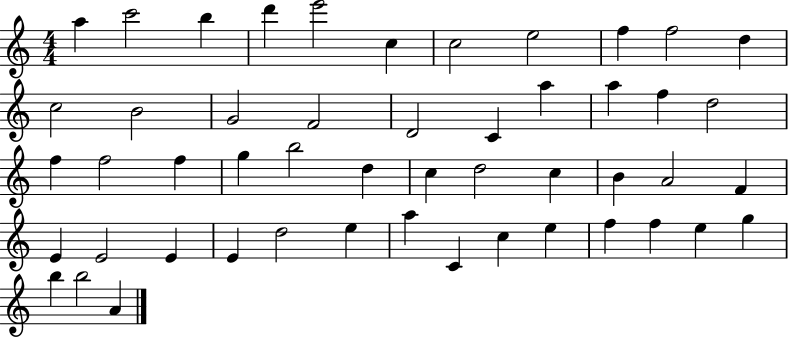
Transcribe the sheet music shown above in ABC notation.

X:1
T:
M:4/4
L:1/8
K:C
a2 c'4 b2 | d'2 e'4 c2 | c4 e4 | f2 f4 d2 |
c4 B4 | G4 F4 | D4 C2 a2 | a2 f2 d4 |
f2 f4 f2 | g2 b4 d2 | c2 d4 c2 | B2 A4 F2 |
E2 E4 E2 | E2 d4 e2 | a2 C2 c2 e2 | f2 f2 e2 g2 |
b2 b4 A2 |]